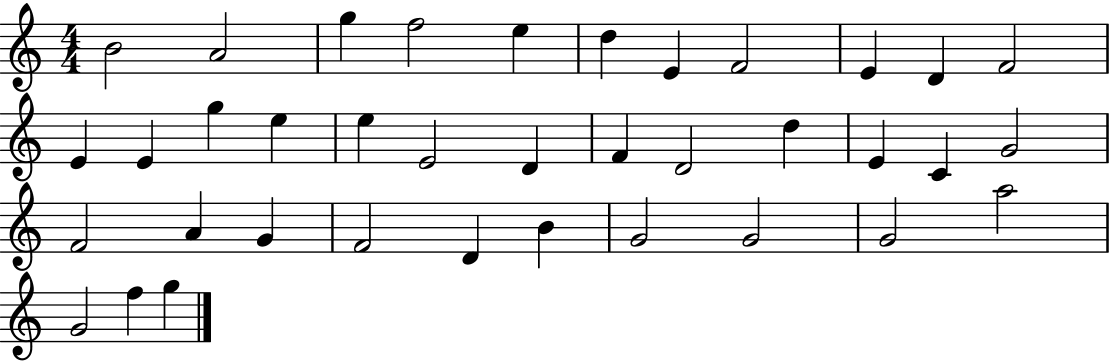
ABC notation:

X:1
T:
M:4/4
L:1/8
K:C
B4 A4 | g2 f4 e2 | d2 E2 F4 | E2 D2 F4 |
E2 E2 g2 e2 | e2 E4 D2 | F2 D4 d2 | E2 C2 G4 |
F4 A2 G2 | F4 D2 B2 | G4 G4 | G4 a4 |
G4 f2 g2 |]